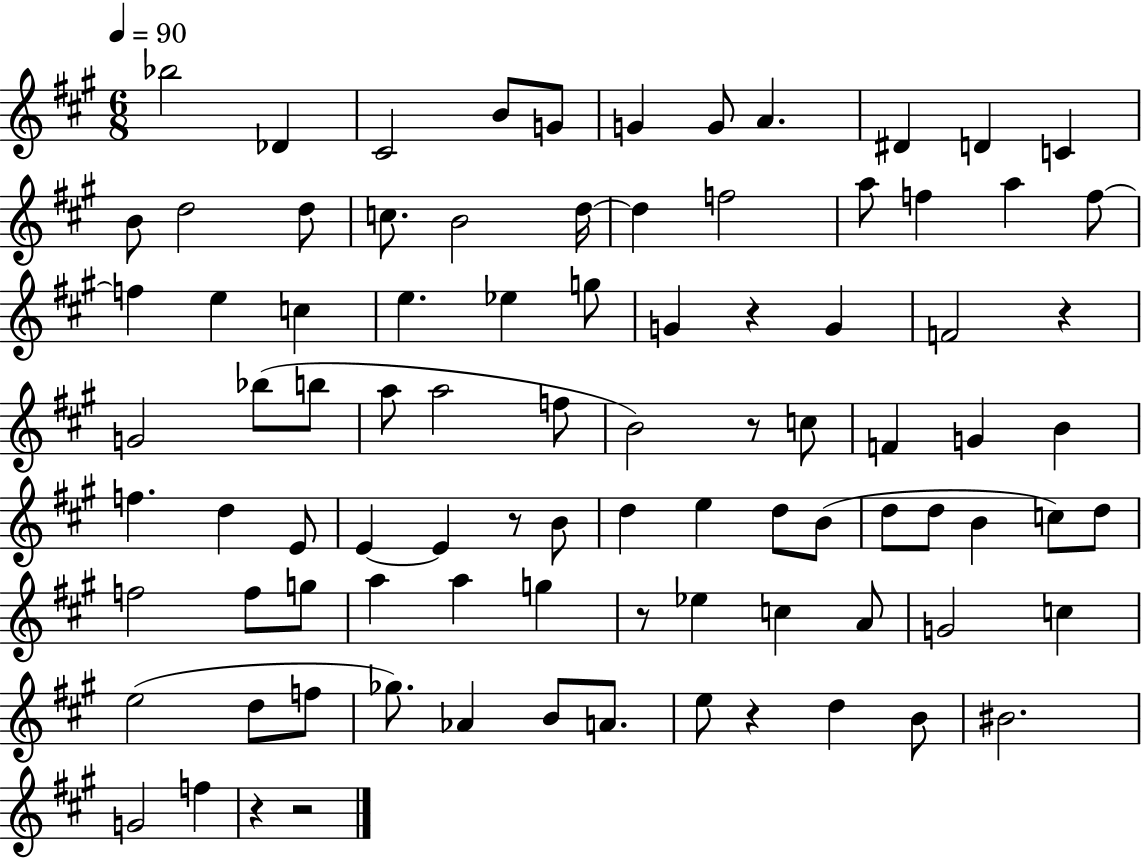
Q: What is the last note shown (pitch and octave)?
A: F5